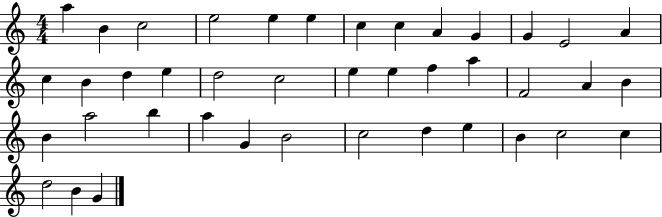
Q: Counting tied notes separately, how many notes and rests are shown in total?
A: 41